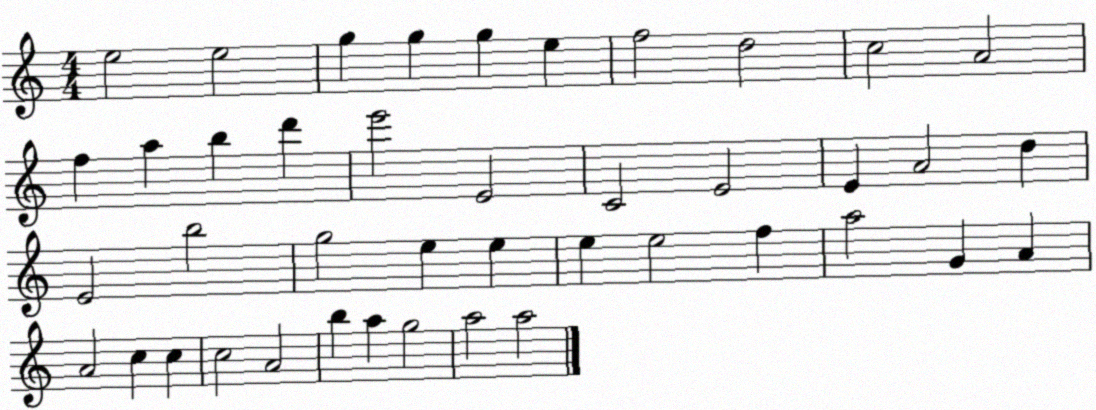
X:1
T:
M:4/4
L:1/8
K:C
e4 e4 | g2 g2 g2 e2 | f4 d4 | c4 A4 |
f2 a2 b2 d'2 | e'4 E4 | C4 E4 | E2 A4 d2 |
E4 b4 | g4 e2 e2 | e2 e4 f2 | a4 G2 A2 |
A4 c2 c2 | c4 A4 | b2 a2 g4 | a4 a4 |]